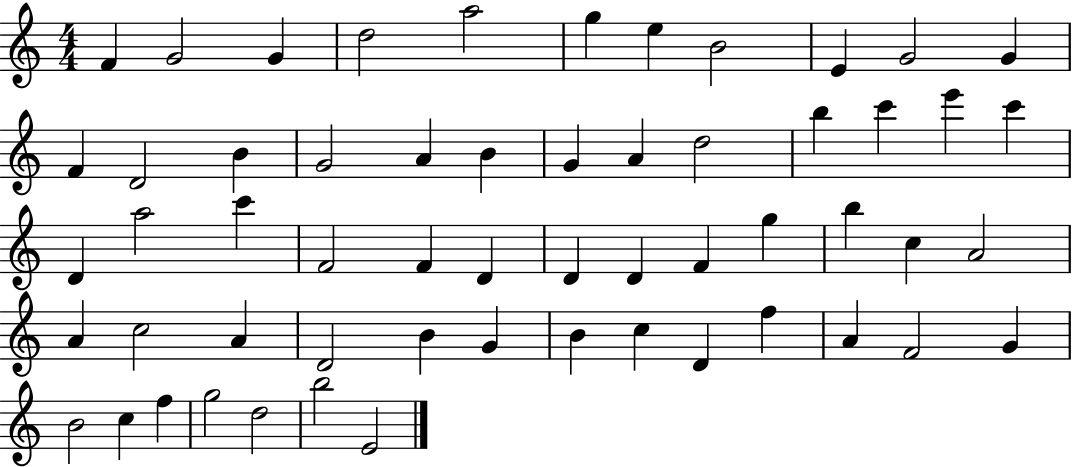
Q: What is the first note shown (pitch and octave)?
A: F4